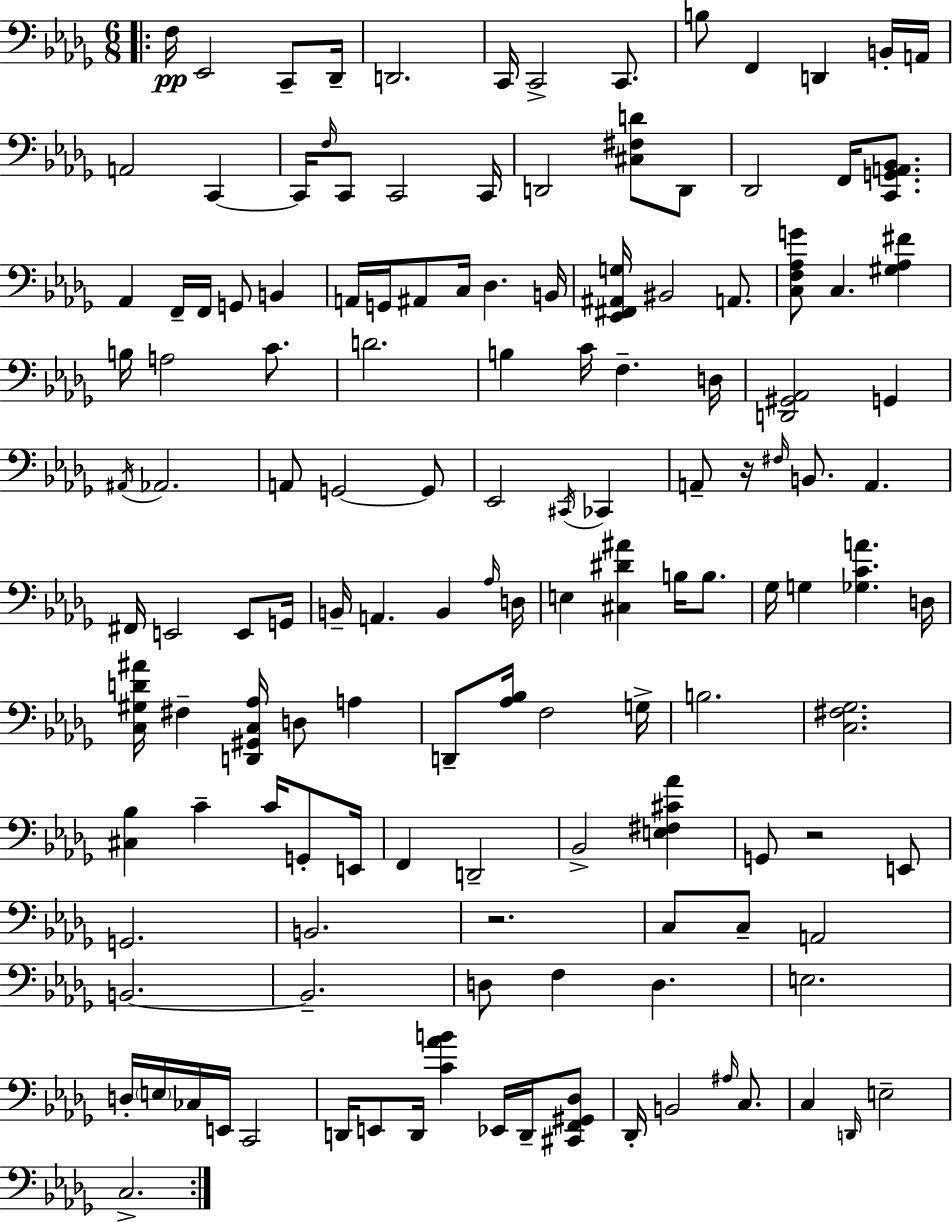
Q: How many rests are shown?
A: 3